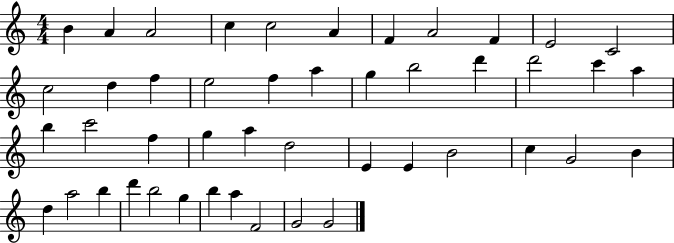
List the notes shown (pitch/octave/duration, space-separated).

B4/q A4/q A4/h C5/q C5/h A4/q F4/q A4/h F4/q E4/h C4/h C5/h D5/q F5/q E5/h F5/q A5/q G5/q B5/h D6/q D6/h C6/q A5/q B5/q C6/h F5/q G5/q A5/q D5/h E4/q E4/q B4/h C5/q G4/h B4/q D5/q A5/h B5/q D6/q B5/h G5/q B5/q A5/q F4/h G4/h G4/h